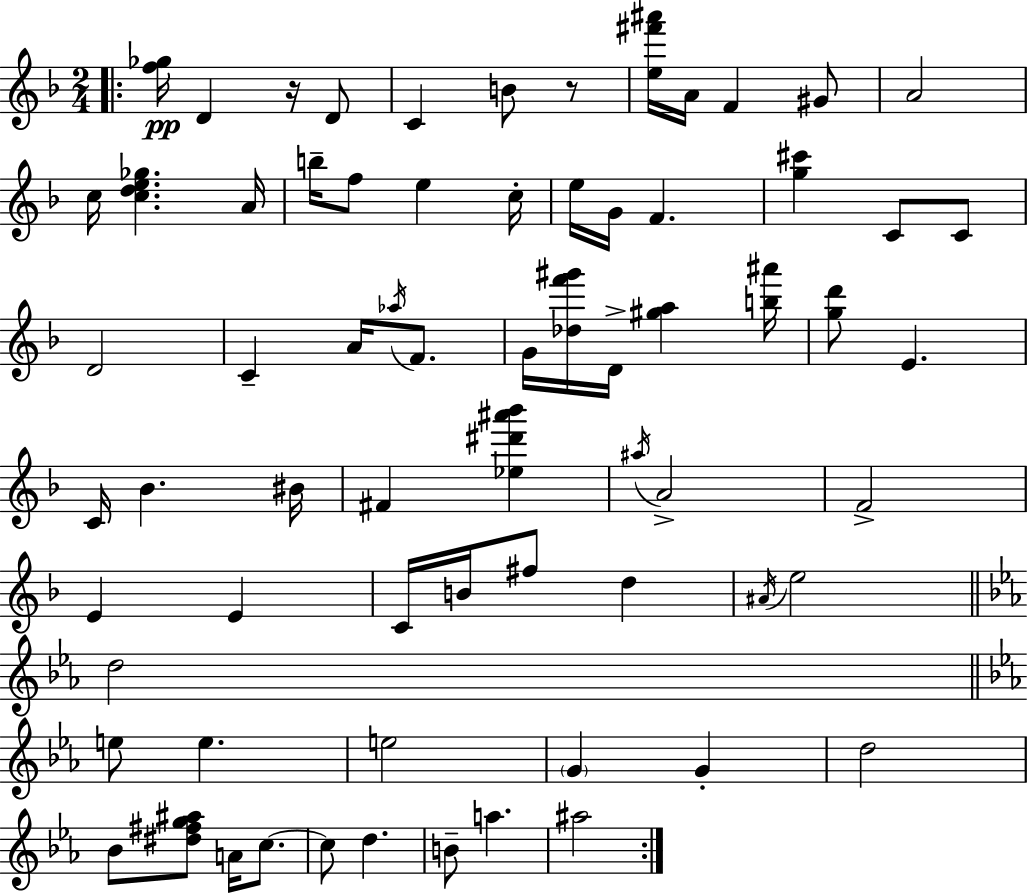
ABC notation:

X:1
T:
M:2/4
L:1/8
K:Dm
|: !pp![f_g]/2 D2 z/2 D | C2 =B z | [e^f'^a']/2 =A/2 =F2 ^G | A4 |
c/2 [cde_g]3 A/2 | !tenuto!=b/2 f e2 .c/2 | e/2 G/2 F3 | [g^c']2 =C =C |
D4 | !tenuto!C2 A/2 {/_a/2} F3/2 | G/2 [_df'^g']/2 !accent!=D/2 [^ga]2 [=b^a']/2 | [gd'] E3 |
C/2 B3 ^B/2 | ^F2 [_e^d'^a'b']2 | {/^a/2} !accent!=A4 | !accent!F4 |
E2 E2 | C/2 =B/2 ^f d2 | {/^A/2} e4 ||
K:Eb
d4 ||
K:Eb
=e =e3 | =e4 | G2 .G2 | d4 |
B [^d^fg^a] =A/2 c3/2- | c d3 | !tenuto!=B =a3 | ^a4 :|